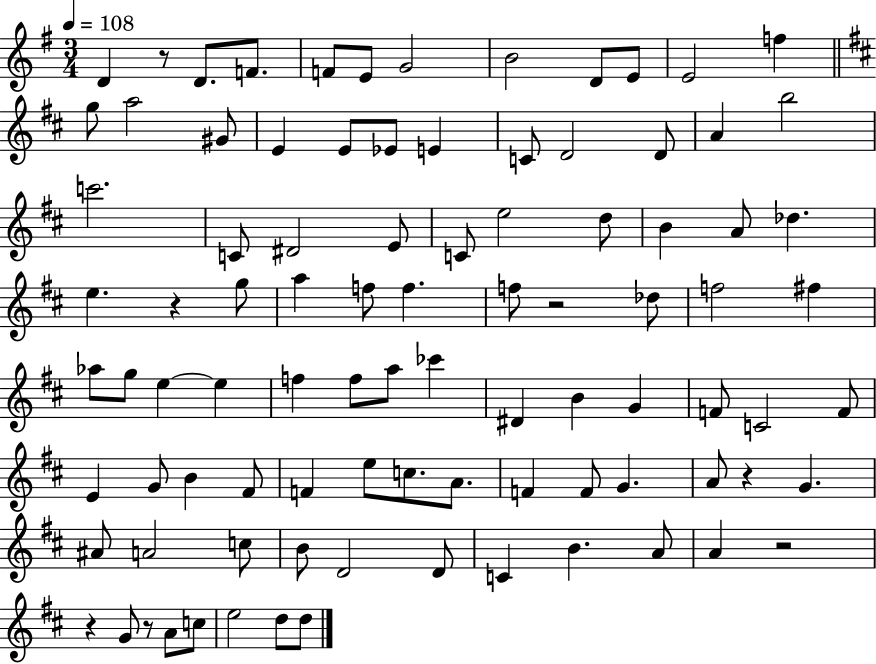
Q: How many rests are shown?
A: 7